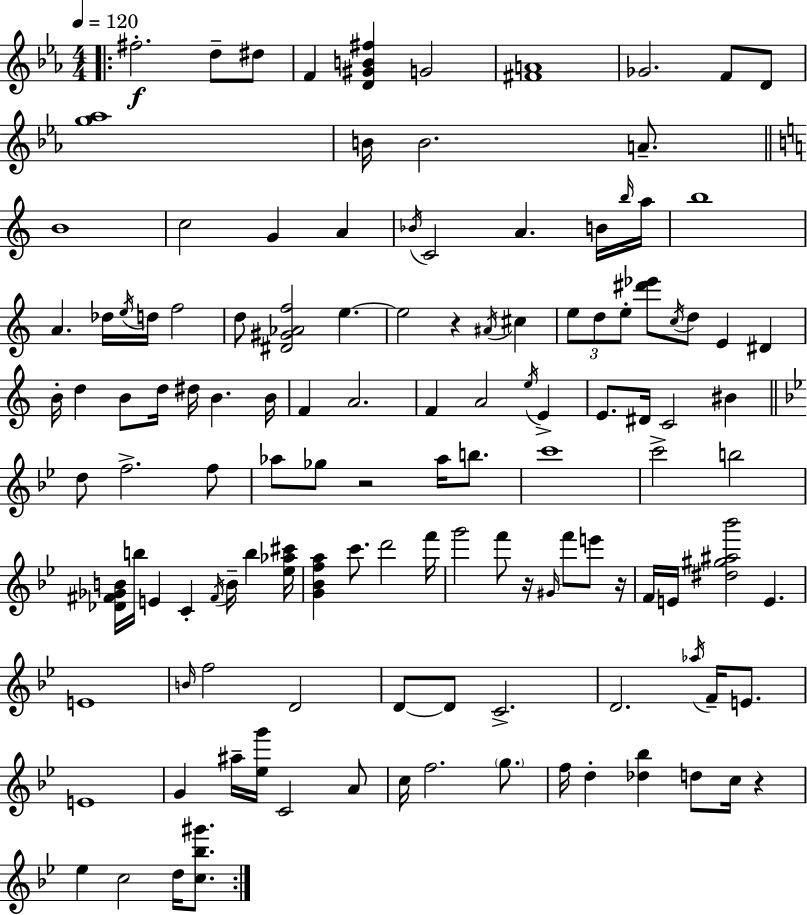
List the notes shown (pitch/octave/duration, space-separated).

F#5/h. D5/e D#5/e F4/q [D4,G#4,B4,F#5]/q G4/h [F#4,A4]/w Gb4/h. F4/e D4/e [G5,Ab5]/w B4/s B4/h. A4/e. B4/w C5/h G4/q A4/q {Bb4/s} C4/h A4/q. B4/s {B5/s} A5/s B5/w A4/q. Db5/s {E5/s} D5/s F5/h D5/e [D#4,G#4,Ab4,F5]/h E5/q. E5/h R/q {A#4/s} C#5/q 3(E5/e D5/e E5/e) [D#6,Eb6]/e {C5/s} D5/e E4/q D#4/q B4/s D5/q B4/e D5/s D#5/s B4/q. B4/s F4/q A4/h. F4/q A4/h {E5/s} E4/q E4/e. D#4/s C4/h B#4/q D5/e F5/h. F5/e Ab5/e Gb5/e R/h Ab5/s B5/e. C6/w C6/h B5/h [Db4,F#4,Gb4,B4]/s B5/s E4/q C4/q {F#4/s} B4/s B5/q [Eb5,Ab5,C#6]/s [G4,Bb4,F5,A5]/q C6/e. D6/h F6/s G6/h F6/e R/s {G#4/s} F6/e E6/e R/s F4/s E4/s [D#5,G#5,A#5,Bb6]/h E4/q. E4/w {B4/s} F5/h D4/h D4/e D4/e C4/h. D4/h. {Ab5/s} F4/s E4/e. E4/w G4/q A#5/s [Eb5,G6]/s C4/h A4/e C5/s F5/h. G5/e. F5/s D5/q [Db5,Bb5]/q D5/e C5/s R/q Eb5/q C5/h D5/s [C5,Bb5,G#6]/e.